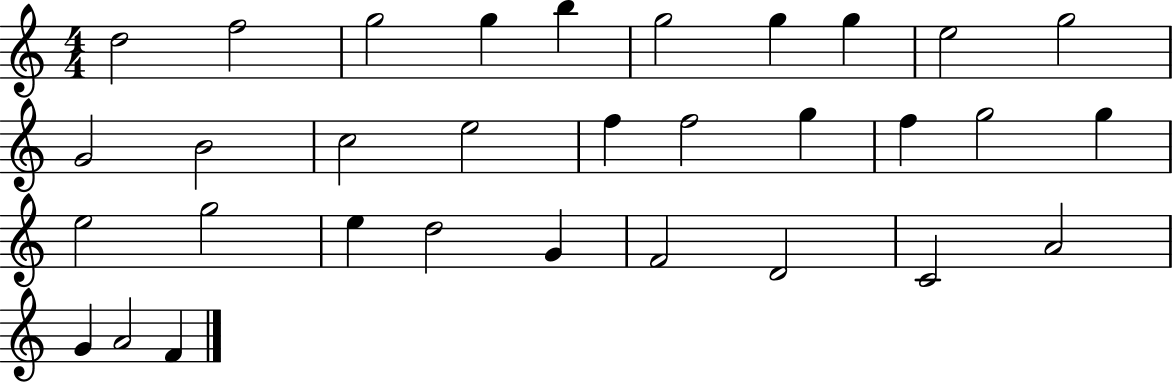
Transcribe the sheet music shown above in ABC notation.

X:1
T:
M:4/4
L:1/8
K:C
d4 f4 | g4 g2 b2 | g4 g2 g2 | e4 g4 |
G4 B4 | c4 e4 | f2 f4 g2 | f2 g4 g2 |
e4 g4 | e2 d4 G2 | F4 D4 | C4 A4 |
G2 A4 F2 |]